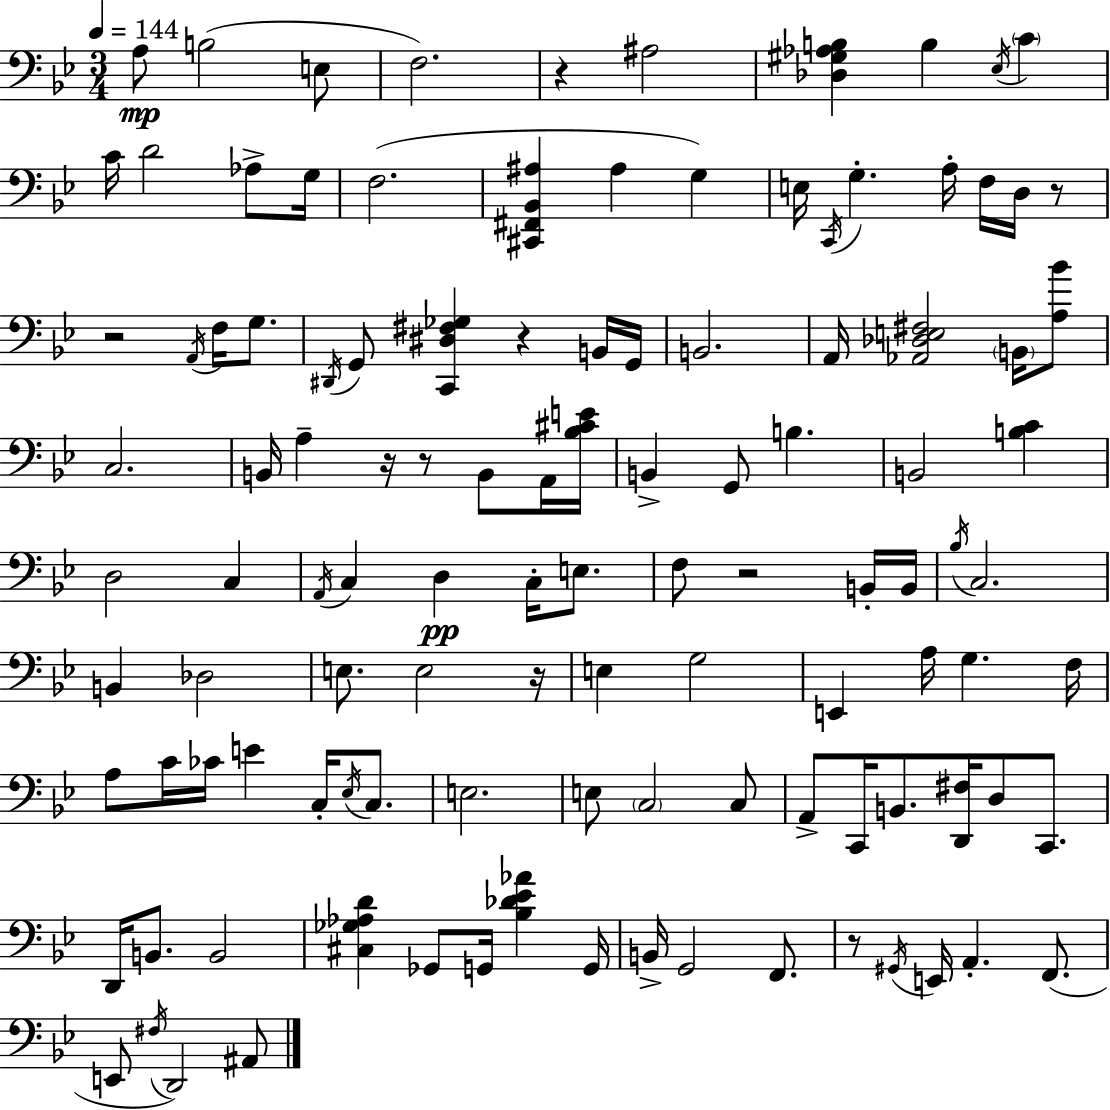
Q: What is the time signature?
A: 3/4